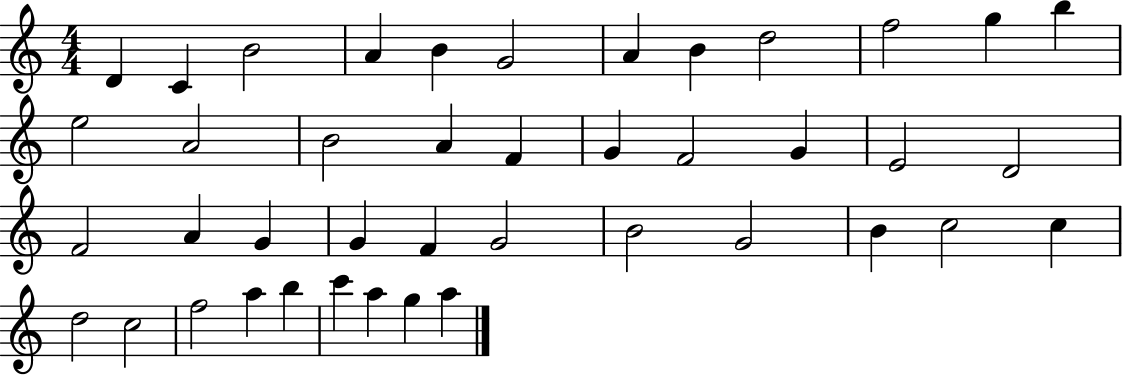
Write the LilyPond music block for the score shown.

{
  \clef treble
  \numericTimeSignature
  \time 4/4
  \key c \major
  d'4 c'4 b'2 | a'4 b'4 g'2 | a'4 b'4 d''2 | f''2 g''4 b''4 | \break e''2 a'2 | b'2 a'4 f'4 | g'4 f'2 g'4 | e'2 d'2 | \break f'2 a'4 g'4 | g'4 f'4 g'2 | b'2 g'2 | b'4 c''2 c''4 | \break d''2 c''2 | f''2 a''4 b''4 | c'''4 a''4 g''4 a''4 | \bar "|."
}